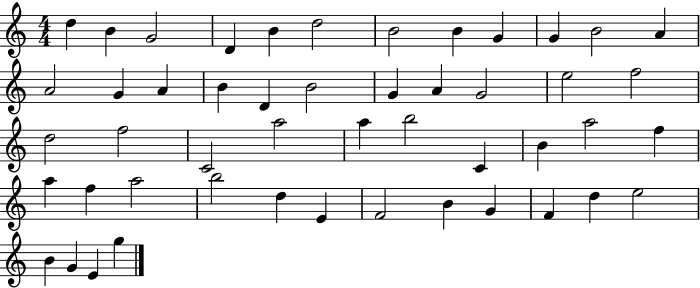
X:1
T:
M:4/4
L:1/8
K:C
d2 B2 G4 | D2 B2 d4 | B4 B2 G2 | G2 B4 A2 |
A4 G2 A2 | B2 D2 B4 | G2 A2 G4 | e4 f4 |
d4 f4 | C4 a4 | a2 b4 C2 | B2 a4 f2 |
a2 f2 a4 | b4 d2 E2 | F4 B2 G2 | F2 d2 e4 |
B2 G2 E2 g2 |]